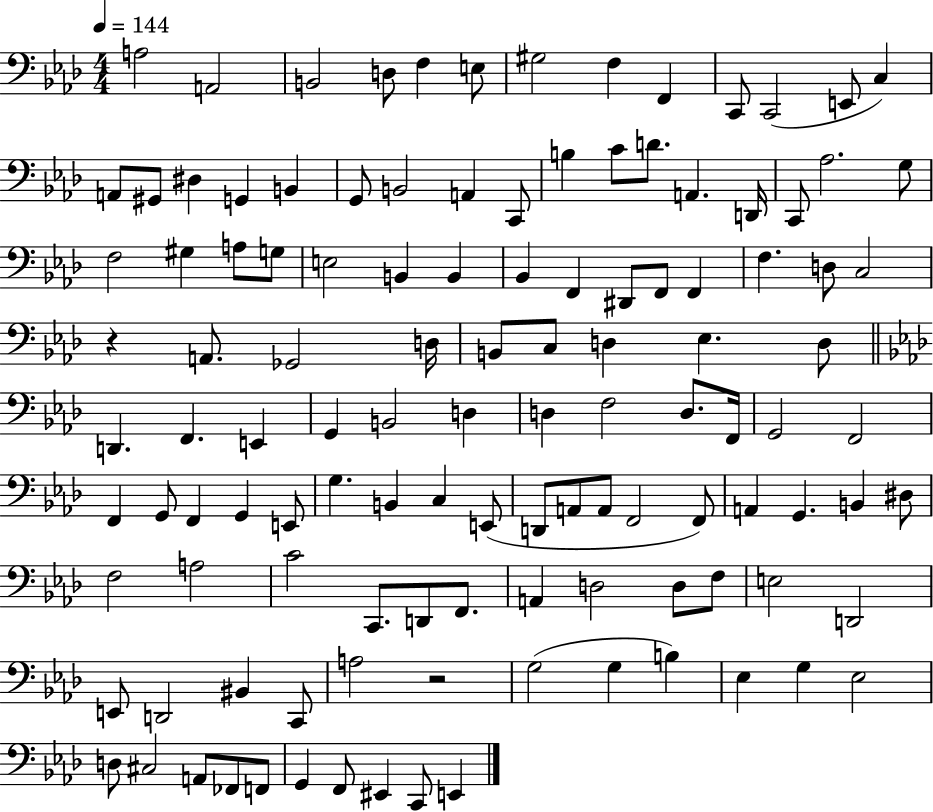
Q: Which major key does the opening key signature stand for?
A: Ab major